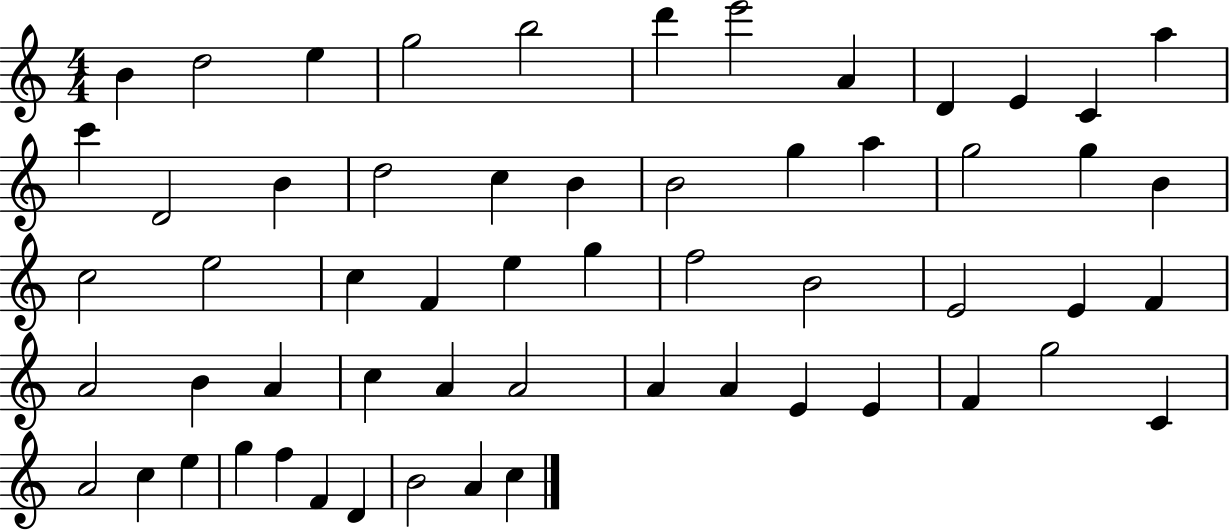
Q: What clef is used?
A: treble